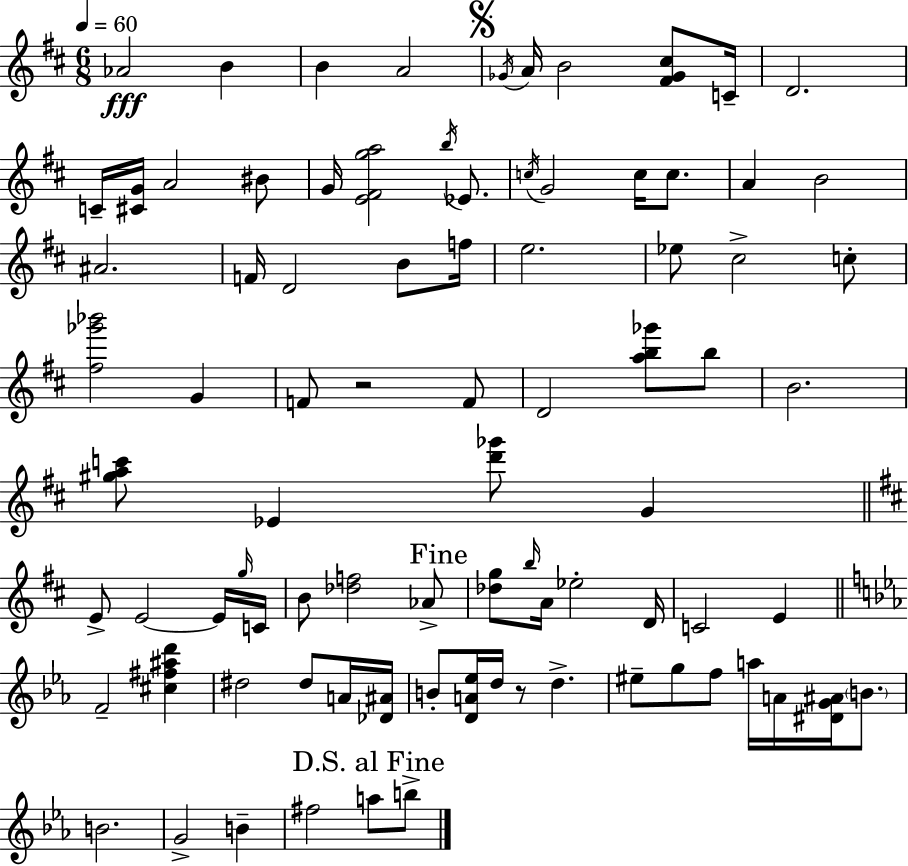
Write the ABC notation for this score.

X:1
T:
M:6/8
L:1/8
Q:1/4=60
K:D
!fff!_A4 B2 | B2 A4 !segno!| {/_G/2} A/2 B4 [F_Gc] !tenuto!=C/2 | D6 |
!tenuto!=C/2 [^CG]/2 A4 ^B | G/2 [EFga]4 {/b/2} _E3/2 | {/=c/2} G4 =c/2 =c3/2 | A2 B4 |
^A6 | =F/2 D4 B =f/2 | e6 | _e !accent!c4 .=c |
[f_g'_b']4 =G2 | =F z4 =F | D4 [ab_g'] b | B6 |
[^ga=c'] _E2 [d'_g'] =G2 ||
K:D
!accent!E E4- E/2 {g/2} =C/2 | B [_d=f]4 !accent!_A "^Fine"| [_dg] {b/2} A/2 ._e4 =D/2 | =C4 E2 ||
K:Eb
!tenuto!F4 [^c^f^ad']2 | ^d4 ^d =A/2 [_D^A]/2 | .=B [D=Ae]/2 d/2 z !accent!d3 | !tenuto!^e g f =a/2 =A/2 [^DG^A]/2 =B3/2 |
=B6 | !accent!G4 !tenuto!=B2 | ^f4 =a !accent!=b "^D.S. al Fine"|]